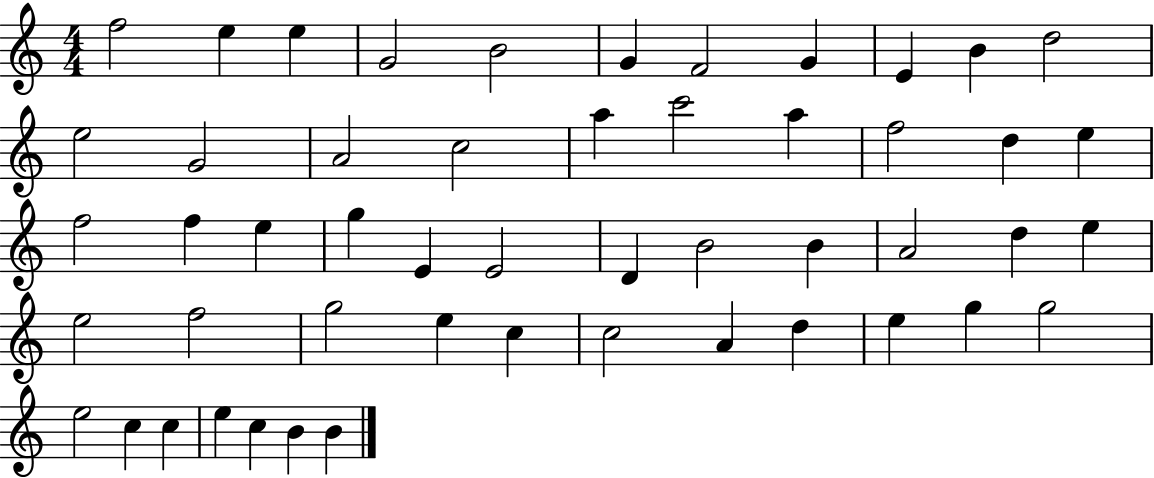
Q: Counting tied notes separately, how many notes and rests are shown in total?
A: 51